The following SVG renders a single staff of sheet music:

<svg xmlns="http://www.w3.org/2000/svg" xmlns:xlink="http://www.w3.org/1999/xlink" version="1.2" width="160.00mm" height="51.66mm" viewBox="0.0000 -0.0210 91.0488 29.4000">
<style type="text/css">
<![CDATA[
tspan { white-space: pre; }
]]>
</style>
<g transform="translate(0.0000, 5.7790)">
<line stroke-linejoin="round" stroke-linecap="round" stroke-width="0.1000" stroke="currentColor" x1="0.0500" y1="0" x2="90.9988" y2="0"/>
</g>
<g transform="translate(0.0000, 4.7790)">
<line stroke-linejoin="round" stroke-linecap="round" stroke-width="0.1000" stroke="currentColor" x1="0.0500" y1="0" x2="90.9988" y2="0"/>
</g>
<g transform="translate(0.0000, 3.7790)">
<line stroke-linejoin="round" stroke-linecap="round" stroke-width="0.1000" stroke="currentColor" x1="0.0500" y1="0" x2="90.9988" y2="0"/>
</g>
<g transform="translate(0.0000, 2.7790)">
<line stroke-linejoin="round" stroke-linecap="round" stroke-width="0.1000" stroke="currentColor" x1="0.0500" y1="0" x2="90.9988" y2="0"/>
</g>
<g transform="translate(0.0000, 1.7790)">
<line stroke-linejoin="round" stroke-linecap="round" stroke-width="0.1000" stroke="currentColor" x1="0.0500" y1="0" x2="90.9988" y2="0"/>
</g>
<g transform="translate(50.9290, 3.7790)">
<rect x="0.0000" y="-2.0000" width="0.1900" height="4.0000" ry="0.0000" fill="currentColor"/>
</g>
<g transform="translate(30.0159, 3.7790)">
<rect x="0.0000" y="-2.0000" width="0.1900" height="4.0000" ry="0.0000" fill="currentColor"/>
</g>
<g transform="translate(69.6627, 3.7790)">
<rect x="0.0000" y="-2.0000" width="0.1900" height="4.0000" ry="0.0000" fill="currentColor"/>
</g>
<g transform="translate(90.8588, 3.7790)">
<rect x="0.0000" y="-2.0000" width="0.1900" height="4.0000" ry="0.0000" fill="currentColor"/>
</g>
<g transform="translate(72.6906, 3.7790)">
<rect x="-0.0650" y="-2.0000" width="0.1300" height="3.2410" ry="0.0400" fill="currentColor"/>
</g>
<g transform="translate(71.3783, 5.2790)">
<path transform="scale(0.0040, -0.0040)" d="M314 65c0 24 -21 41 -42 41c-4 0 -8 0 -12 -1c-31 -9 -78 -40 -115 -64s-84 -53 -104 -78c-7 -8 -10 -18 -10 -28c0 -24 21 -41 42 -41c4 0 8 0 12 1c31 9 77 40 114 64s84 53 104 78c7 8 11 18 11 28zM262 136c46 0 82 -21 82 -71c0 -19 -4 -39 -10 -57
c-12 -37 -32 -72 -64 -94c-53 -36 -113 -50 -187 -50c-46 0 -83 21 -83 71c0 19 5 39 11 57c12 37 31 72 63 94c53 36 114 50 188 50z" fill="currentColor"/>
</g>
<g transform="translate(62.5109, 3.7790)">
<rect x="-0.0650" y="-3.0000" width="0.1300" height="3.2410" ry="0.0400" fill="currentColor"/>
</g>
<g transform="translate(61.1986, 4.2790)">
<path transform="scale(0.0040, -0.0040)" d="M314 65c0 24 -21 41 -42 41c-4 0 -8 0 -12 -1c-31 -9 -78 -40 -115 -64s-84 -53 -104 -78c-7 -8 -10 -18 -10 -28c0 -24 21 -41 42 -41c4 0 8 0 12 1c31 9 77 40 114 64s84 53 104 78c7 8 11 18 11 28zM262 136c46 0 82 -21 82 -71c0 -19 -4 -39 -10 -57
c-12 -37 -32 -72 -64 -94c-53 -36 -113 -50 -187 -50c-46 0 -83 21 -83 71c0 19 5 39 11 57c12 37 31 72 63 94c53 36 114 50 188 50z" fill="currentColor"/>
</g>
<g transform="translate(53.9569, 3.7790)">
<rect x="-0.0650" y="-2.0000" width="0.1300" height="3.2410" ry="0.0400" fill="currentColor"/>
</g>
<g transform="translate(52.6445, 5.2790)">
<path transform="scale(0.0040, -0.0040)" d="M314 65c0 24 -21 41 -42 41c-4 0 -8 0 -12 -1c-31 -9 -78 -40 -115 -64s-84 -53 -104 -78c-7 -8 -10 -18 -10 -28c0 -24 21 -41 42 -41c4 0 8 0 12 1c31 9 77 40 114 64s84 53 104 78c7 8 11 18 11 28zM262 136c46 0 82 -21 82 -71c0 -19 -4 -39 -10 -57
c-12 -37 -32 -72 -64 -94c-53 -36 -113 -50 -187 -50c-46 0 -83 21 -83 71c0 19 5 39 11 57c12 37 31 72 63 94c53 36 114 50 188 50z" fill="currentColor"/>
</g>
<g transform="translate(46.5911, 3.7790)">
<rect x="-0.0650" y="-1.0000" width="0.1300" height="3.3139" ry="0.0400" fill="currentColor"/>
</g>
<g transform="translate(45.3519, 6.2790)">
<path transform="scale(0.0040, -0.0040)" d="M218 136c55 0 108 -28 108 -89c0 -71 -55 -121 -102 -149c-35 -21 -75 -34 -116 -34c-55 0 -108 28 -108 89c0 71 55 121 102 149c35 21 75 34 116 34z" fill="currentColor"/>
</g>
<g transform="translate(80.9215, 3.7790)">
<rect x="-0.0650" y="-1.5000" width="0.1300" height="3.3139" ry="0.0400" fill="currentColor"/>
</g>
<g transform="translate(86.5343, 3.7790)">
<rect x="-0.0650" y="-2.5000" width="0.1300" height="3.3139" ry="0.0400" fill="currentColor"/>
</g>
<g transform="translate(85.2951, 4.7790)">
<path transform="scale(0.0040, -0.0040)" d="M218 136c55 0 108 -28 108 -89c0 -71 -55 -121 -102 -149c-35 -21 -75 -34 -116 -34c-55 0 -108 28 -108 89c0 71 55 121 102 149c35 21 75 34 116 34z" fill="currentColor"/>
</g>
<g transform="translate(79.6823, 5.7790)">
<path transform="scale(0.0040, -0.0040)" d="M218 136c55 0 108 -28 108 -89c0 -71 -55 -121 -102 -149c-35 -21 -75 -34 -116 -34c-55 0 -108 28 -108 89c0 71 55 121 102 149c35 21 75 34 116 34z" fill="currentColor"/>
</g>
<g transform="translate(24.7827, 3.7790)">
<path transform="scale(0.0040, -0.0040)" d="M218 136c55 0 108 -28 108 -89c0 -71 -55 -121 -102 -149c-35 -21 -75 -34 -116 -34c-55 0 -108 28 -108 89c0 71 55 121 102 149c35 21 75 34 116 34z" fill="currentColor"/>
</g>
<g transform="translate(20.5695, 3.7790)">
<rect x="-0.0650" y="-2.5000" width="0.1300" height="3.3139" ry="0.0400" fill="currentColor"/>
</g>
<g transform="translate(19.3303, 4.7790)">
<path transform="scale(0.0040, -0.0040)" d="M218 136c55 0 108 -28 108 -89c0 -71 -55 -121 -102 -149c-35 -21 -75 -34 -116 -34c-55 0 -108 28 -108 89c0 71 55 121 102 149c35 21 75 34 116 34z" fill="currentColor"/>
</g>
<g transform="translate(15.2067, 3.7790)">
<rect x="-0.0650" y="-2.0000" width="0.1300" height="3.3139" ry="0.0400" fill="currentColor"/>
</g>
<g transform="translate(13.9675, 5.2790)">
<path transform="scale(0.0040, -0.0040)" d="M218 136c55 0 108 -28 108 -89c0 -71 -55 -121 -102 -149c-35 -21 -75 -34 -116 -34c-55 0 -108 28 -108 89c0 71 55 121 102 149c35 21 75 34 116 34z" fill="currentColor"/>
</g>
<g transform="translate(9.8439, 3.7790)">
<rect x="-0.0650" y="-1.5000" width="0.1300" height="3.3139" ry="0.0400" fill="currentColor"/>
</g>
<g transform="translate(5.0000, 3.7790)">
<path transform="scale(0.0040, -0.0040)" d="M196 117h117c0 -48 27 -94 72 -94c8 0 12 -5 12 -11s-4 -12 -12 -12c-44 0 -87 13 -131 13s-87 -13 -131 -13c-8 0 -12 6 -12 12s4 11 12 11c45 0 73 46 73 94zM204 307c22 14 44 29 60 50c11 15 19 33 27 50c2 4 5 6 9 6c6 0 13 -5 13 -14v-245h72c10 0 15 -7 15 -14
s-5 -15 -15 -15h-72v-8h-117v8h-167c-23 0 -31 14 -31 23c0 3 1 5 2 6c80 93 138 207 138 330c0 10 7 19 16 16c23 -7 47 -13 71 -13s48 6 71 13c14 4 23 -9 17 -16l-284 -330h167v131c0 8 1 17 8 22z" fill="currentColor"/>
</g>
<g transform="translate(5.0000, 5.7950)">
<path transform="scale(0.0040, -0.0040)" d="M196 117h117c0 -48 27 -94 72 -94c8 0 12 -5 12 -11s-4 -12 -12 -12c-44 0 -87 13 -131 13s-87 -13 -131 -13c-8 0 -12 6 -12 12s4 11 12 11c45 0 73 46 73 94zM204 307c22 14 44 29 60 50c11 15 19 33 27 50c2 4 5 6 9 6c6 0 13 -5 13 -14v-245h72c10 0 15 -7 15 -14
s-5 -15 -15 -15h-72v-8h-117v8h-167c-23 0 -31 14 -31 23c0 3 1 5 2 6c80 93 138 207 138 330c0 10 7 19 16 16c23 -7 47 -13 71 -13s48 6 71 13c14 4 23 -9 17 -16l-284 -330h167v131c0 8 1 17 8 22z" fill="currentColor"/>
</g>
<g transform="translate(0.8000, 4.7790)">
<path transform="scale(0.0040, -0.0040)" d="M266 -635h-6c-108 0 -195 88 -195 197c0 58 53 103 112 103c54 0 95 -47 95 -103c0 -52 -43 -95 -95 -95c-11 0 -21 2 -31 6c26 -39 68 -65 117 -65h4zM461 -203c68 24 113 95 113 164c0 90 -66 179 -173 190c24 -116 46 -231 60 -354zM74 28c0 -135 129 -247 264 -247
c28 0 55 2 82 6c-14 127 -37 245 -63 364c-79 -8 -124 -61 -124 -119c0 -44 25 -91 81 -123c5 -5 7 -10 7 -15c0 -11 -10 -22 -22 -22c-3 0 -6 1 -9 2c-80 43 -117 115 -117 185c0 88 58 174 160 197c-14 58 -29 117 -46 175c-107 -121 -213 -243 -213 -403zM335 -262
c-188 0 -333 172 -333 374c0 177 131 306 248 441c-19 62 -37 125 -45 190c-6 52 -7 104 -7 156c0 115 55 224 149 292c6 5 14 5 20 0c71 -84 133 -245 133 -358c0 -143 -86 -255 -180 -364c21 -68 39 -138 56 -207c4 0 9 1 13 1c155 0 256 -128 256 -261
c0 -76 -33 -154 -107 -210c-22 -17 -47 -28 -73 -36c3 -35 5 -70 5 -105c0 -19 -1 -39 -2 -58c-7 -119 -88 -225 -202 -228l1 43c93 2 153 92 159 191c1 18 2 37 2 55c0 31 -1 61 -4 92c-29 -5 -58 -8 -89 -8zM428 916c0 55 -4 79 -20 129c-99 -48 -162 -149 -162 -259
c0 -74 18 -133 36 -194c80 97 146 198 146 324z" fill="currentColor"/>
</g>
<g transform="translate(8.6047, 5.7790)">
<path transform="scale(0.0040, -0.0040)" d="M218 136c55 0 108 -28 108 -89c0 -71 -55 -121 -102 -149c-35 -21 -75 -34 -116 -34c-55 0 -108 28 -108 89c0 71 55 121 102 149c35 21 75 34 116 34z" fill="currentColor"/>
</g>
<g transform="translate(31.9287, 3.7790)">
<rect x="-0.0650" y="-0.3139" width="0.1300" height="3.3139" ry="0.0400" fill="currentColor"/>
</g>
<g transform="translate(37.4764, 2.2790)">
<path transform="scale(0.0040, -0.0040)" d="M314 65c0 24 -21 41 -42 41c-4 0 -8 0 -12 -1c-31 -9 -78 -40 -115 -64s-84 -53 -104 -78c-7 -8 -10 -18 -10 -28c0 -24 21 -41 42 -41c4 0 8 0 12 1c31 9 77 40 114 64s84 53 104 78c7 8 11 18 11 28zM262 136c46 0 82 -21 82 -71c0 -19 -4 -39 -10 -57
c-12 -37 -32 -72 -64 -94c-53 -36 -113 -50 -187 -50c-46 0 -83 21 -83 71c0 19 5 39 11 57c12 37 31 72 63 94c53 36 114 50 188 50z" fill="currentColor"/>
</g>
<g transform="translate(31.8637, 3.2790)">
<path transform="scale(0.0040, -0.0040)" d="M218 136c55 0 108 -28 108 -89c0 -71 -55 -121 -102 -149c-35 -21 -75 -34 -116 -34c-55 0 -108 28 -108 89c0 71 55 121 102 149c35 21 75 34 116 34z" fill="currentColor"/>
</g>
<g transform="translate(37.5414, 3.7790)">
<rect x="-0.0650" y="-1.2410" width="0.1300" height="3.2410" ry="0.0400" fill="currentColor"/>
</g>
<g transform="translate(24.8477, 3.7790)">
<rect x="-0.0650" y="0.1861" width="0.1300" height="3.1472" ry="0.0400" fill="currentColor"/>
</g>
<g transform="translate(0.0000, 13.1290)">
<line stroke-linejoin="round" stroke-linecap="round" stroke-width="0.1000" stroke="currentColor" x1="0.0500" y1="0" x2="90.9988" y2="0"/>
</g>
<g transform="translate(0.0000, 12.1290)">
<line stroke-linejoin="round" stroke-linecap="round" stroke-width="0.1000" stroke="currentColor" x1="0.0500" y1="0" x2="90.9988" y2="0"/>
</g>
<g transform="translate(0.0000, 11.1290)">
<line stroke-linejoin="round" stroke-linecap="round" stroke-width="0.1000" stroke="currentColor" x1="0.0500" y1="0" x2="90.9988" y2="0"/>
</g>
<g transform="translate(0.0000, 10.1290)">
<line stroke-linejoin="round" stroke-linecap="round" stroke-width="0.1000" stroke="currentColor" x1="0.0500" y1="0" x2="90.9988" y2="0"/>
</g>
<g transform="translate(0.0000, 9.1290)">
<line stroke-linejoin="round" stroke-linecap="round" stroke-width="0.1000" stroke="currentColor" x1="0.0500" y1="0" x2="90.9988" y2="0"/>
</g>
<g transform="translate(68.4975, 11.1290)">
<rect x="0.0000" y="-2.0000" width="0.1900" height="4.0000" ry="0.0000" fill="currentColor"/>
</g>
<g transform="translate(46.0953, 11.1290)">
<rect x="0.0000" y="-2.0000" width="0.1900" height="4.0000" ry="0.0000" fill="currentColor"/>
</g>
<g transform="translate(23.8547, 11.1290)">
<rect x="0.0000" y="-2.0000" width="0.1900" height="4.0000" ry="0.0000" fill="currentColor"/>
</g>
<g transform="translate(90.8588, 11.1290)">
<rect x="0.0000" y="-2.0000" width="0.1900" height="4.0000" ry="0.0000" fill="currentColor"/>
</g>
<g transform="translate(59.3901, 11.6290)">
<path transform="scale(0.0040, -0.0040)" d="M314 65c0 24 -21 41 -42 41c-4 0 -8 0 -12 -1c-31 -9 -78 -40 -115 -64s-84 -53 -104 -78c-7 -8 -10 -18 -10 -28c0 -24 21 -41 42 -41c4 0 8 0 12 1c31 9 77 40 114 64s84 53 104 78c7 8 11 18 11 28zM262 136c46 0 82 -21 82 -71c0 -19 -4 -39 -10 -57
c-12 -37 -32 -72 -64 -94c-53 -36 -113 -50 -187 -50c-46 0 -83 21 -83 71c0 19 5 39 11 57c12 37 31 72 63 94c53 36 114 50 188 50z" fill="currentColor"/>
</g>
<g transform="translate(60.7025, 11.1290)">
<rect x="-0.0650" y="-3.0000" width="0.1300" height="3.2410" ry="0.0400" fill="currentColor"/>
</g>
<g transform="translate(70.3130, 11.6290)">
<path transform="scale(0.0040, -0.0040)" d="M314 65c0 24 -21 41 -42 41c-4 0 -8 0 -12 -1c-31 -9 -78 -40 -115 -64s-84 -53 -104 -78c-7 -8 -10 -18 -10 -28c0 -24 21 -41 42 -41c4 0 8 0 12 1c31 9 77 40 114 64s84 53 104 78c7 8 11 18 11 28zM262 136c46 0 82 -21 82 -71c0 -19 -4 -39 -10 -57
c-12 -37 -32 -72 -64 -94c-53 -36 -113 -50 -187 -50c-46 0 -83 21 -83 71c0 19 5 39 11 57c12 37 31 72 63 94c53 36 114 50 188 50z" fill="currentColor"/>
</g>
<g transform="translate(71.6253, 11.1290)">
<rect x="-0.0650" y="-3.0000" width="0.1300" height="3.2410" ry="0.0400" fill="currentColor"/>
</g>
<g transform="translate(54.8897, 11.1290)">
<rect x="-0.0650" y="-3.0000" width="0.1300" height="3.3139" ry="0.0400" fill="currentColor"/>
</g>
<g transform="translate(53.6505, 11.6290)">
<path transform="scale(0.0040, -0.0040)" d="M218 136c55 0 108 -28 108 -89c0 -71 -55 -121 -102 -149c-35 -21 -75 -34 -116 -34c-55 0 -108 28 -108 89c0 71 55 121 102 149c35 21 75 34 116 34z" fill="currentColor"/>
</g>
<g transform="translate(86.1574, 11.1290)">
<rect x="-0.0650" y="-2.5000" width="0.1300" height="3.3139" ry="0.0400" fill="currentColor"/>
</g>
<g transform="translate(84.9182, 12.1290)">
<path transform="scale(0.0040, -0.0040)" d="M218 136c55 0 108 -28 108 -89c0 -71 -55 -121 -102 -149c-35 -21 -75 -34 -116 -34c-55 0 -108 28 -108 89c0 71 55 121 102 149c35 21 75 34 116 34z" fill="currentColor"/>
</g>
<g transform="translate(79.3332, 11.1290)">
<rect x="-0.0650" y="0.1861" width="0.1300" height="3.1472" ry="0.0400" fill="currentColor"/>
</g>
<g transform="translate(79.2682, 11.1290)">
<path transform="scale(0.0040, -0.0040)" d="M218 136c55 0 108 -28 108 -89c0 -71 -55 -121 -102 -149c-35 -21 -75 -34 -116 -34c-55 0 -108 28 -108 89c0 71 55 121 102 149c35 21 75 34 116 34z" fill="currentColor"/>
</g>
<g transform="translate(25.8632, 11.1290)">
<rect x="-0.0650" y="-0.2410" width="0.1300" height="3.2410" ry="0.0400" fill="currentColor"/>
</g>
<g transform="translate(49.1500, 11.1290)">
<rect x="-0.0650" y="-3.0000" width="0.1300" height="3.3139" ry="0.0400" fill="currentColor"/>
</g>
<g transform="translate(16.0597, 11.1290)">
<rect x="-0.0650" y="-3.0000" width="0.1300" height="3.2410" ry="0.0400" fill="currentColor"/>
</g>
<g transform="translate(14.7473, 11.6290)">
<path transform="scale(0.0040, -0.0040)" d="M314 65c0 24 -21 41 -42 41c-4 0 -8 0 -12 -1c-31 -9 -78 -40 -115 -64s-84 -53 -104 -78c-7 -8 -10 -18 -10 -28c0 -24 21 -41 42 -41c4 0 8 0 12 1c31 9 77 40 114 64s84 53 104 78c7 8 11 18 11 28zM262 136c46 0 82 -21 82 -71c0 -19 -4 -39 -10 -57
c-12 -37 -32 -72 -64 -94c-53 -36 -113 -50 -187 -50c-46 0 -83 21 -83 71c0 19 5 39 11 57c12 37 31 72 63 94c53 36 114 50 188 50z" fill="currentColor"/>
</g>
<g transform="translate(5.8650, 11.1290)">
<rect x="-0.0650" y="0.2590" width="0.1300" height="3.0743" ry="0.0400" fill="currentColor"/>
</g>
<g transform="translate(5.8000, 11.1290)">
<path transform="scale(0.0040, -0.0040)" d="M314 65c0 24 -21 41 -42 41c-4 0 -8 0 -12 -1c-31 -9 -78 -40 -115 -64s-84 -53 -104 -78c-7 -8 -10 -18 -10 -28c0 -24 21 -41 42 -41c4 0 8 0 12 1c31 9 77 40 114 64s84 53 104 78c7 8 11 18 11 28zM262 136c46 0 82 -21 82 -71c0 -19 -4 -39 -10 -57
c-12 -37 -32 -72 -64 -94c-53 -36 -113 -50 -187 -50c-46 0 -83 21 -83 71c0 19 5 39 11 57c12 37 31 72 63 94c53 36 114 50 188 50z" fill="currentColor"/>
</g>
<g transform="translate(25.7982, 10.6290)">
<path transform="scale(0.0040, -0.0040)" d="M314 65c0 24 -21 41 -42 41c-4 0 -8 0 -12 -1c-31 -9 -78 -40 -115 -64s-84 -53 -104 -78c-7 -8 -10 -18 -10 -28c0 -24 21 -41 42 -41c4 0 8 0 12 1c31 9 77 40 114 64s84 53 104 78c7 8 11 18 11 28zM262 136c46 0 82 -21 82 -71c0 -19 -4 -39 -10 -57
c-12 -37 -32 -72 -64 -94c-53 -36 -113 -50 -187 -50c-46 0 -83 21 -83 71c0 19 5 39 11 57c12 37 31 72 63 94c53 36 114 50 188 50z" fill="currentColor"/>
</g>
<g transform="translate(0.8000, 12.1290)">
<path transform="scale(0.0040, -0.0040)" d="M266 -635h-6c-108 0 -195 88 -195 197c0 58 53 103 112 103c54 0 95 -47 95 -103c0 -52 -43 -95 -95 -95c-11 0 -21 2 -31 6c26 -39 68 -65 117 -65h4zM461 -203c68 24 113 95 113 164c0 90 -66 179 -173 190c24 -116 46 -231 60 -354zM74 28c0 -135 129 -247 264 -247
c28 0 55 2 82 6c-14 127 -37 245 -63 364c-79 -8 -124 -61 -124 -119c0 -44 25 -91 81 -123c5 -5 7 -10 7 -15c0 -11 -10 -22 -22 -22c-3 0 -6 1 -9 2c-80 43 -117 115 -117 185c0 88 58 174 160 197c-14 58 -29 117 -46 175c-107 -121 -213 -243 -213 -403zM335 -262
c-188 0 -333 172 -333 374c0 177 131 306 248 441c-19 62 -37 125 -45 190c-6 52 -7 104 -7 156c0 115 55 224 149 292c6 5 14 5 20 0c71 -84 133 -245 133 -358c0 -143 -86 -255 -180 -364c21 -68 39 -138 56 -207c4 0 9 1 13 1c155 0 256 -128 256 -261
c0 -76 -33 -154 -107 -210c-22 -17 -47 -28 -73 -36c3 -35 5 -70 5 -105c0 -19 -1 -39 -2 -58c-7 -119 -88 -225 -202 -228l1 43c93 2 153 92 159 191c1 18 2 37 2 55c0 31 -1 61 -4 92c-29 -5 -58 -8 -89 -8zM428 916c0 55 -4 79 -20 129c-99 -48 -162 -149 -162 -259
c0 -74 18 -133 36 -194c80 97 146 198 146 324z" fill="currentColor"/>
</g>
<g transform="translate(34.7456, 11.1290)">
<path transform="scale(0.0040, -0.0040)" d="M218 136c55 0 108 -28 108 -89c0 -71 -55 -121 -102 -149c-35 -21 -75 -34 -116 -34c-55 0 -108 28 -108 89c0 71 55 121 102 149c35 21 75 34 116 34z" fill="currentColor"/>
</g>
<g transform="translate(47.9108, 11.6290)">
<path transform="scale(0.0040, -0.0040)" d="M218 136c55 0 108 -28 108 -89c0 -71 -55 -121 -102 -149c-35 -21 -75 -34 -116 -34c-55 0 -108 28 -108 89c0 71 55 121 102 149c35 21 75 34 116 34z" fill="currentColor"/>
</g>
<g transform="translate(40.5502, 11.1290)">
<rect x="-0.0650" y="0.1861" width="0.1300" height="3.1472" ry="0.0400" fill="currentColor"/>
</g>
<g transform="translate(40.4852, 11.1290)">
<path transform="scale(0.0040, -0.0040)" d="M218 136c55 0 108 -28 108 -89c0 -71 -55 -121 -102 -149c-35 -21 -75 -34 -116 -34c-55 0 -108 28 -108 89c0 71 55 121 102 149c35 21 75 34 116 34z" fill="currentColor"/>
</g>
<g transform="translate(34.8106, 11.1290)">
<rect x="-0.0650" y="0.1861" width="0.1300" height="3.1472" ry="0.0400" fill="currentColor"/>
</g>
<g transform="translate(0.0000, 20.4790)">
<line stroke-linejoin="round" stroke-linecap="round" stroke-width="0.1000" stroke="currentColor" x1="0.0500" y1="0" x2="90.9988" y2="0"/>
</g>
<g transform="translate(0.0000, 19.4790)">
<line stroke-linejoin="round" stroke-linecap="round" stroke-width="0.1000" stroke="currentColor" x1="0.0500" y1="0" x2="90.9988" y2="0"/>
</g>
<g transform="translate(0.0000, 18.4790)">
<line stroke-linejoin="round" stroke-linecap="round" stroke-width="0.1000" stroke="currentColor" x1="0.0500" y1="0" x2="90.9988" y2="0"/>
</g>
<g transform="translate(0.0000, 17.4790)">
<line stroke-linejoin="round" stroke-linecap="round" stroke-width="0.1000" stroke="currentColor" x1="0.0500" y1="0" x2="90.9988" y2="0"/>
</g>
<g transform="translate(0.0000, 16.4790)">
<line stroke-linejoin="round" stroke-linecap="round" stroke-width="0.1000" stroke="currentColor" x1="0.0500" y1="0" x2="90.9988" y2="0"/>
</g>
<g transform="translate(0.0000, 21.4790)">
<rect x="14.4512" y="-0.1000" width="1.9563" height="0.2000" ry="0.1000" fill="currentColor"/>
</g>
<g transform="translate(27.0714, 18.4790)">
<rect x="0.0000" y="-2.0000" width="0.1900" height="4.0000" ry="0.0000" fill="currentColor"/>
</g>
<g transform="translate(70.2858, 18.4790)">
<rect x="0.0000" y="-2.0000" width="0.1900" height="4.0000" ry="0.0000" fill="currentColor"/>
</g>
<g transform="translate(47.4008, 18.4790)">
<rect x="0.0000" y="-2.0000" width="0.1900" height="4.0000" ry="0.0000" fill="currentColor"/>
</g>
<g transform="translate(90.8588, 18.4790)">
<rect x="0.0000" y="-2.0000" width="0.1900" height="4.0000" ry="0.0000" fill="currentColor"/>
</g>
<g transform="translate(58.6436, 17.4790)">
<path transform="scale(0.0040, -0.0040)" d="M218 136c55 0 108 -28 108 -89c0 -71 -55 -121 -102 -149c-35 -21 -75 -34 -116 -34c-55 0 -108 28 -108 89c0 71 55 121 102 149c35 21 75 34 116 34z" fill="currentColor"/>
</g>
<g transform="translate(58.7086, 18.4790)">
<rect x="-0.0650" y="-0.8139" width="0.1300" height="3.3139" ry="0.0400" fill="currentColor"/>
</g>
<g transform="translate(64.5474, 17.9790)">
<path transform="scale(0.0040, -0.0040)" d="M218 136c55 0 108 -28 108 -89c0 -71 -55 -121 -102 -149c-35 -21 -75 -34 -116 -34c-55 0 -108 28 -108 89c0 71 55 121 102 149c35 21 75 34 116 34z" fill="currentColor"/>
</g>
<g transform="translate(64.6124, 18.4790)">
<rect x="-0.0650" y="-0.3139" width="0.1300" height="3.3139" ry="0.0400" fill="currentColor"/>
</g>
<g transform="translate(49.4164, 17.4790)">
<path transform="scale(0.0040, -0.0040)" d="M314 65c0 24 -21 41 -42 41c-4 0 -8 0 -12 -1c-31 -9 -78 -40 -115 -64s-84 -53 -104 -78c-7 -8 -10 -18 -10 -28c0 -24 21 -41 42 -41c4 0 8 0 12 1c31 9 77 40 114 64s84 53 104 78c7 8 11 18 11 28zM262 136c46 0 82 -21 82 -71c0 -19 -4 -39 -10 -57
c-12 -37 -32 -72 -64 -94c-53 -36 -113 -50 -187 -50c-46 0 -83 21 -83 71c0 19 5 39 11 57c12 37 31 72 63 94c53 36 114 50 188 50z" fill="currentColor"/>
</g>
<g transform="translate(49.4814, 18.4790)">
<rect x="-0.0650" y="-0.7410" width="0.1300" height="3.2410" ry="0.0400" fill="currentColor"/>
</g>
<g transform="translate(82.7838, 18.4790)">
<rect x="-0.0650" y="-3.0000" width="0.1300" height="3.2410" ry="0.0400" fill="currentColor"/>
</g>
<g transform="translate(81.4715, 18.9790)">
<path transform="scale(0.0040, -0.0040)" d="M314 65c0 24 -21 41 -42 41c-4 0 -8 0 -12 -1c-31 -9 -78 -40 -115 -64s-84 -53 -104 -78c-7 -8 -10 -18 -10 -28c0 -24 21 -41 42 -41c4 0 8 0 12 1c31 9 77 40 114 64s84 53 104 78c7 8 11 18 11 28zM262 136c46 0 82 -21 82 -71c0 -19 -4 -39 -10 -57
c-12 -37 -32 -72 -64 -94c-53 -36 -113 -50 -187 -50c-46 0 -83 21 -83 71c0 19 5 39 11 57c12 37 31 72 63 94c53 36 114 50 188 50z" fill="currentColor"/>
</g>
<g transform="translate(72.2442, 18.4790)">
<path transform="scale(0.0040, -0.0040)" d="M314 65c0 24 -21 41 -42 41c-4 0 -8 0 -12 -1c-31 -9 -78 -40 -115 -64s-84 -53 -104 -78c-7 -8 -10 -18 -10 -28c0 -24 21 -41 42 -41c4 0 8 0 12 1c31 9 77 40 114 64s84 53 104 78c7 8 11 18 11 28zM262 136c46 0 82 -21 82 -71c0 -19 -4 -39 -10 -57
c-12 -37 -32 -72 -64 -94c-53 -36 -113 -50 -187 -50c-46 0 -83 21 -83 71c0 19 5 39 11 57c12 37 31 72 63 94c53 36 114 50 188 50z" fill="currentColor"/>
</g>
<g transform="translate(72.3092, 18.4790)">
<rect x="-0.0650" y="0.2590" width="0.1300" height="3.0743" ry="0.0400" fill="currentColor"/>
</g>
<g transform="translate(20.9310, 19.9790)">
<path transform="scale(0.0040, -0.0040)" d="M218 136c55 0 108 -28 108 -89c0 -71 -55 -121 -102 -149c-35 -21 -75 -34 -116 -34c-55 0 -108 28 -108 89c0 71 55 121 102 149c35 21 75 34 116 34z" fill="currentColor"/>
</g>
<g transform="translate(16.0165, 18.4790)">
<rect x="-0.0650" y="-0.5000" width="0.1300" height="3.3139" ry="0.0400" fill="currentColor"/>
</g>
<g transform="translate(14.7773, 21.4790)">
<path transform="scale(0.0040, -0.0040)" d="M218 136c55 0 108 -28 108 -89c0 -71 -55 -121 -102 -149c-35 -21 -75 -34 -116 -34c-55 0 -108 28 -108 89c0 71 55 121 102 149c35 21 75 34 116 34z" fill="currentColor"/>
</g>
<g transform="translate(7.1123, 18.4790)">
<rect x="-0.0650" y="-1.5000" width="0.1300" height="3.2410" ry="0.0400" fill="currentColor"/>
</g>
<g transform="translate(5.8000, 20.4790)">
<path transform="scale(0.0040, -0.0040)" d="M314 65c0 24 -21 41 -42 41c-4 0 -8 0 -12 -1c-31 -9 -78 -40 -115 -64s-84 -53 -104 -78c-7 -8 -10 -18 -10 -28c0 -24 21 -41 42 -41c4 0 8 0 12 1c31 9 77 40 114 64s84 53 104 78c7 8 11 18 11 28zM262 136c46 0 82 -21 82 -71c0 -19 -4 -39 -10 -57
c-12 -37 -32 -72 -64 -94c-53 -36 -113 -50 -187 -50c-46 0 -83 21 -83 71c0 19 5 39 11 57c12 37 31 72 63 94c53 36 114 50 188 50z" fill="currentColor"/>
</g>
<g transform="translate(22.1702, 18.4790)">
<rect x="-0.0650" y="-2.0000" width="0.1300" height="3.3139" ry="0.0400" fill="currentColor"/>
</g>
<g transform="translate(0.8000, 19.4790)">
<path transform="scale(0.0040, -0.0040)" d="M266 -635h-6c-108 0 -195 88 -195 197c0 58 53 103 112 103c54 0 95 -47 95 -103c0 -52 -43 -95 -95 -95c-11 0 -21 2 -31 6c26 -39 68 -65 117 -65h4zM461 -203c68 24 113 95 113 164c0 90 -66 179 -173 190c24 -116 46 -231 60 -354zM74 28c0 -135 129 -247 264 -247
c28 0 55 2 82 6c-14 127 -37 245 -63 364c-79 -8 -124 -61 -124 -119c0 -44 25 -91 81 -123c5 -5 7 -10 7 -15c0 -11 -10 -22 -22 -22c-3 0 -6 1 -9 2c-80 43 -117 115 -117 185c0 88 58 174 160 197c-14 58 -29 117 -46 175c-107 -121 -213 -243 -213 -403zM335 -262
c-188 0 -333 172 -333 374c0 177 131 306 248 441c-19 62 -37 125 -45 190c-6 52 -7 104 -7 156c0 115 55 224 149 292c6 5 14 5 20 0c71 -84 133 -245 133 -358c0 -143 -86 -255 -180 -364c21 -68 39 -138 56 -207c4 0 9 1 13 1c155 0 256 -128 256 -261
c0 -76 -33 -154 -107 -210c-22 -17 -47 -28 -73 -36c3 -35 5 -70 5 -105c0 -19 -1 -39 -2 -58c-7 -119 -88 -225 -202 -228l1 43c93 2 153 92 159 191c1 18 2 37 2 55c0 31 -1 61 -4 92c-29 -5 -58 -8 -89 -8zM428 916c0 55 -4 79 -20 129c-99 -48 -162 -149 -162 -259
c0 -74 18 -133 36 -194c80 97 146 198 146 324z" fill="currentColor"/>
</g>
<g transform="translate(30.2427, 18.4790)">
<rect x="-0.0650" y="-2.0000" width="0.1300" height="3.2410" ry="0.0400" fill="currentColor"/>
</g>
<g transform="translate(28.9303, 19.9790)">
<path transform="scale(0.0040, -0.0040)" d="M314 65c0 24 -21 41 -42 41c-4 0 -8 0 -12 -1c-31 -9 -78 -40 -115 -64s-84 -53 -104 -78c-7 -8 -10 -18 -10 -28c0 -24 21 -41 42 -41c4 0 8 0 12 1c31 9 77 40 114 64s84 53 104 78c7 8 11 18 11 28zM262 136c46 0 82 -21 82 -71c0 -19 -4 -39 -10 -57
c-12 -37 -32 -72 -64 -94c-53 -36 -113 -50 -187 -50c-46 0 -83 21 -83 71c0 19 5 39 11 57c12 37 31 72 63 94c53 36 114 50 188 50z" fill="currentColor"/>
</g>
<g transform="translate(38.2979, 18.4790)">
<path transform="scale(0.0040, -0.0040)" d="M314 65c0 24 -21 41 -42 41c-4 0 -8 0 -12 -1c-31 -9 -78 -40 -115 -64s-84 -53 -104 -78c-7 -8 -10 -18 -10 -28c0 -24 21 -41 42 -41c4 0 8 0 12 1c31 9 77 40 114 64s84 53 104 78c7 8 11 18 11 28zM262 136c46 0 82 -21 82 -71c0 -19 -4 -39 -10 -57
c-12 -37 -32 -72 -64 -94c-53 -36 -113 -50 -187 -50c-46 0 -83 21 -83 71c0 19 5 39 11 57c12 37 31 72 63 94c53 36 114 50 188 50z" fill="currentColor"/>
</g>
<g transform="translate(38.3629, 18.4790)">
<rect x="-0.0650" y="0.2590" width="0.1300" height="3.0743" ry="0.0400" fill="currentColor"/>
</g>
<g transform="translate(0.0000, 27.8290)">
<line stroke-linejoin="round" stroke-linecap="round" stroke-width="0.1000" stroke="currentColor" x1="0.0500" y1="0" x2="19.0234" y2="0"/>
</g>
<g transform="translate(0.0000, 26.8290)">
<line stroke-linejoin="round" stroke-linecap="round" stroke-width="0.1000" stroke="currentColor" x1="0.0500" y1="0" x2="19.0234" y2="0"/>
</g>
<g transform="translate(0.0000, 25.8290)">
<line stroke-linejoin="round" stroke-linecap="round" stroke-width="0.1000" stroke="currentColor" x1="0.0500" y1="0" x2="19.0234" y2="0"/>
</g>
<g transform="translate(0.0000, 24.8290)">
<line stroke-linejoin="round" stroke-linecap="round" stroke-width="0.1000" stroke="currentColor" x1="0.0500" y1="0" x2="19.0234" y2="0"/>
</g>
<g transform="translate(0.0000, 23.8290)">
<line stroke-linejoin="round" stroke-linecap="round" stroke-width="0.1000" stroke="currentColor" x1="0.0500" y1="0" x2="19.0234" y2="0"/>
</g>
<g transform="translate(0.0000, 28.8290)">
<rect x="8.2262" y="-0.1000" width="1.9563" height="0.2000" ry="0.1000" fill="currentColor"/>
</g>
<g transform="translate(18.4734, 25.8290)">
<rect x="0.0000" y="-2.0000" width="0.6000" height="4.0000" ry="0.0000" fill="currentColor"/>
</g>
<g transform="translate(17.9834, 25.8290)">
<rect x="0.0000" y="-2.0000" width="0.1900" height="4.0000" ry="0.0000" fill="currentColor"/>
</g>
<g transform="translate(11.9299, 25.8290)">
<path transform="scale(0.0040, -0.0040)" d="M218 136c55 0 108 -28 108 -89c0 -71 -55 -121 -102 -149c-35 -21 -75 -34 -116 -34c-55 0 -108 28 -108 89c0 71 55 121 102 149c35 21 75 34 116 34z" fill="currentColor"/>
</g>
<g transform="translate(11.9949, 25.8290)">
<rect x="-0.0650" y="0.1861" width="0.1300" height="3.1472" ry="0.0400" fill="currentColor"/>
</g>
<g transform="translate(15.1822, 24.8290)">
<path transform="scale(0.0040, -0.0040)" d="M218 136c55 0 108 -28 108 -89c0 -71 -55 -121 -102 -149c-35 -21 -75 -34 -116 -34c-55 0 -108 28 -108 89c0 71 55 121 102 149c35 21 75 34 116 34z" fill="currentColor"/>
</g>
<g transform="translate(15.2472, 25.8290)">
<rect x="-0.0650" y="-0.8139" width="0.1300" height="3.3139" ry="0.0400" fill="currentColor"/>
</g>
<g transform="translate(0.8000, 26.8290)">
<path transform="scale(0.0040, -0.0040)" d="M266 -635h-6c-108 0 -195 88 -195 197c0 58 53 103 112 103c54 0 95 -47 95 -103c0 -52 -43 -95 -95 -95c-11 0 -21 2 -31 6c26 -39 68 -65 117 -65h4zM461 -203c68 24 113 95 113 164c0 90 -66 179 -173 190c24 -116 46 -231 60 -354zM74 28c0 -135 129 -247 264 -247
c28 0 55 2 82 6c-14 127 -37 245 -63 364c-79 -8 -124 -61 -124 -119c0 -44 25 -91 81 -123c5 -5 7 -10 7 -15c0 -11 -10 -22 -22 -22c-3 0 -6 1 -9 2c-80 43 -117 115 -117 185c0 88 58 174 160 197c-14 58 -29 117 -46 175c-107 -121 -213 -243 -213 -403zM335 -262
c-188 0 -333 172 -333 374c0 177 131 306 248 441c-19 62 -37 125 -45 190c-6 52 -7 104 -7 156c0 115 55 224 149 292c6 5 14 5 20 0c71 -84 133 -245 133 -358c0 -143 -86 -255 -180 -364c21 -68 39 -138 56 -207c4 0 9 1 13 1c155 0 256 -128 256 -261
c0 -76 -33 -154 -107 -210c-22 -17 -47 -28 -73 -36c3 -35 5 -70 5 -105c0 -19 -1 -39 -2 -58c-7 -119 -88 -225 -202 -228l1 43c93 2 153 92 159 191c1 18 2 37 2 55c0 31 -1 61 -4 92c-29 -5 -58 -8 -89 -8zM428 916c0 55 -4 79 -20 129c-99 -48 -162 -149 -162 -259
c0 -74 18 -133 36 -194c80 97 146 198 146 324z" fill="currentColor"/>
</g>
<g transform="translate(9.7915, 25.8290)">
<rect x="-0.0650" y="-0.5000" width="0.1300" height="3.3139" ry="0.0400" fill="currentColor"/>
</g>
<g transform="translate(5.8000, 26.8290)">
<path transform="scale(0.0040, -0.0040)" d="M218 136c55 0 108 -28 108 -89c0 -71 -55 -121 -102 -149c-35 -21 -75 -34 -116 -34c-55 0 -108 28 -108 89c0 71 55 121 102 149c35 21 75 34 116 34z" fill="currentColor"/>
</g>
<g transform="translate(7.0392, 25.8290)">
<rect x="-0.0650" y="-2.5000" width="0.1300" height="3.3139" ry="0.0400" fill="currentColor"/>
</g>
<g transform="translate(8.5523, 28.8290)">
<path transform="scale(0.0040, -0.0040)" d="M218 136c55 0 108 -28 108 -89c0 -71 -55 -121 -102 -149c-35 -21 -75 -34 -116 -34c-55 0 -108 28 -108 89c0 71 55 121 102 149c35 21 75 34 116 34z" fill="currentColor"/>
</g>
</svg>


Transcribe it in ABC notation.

X:1
T:
M:4/4
L:1/8
K:C
E2 F2 G2 B2 | c2 e4 D2 | F4 A4 | F4 E2 G2 |
B4 A4 | c4 B2 B2 | A2 A2 A4 | A4 B2 G2 |
E4 C2 F2 | F4 B4 | d4 d2 c2 | B4 A4 |
G2 C2 B2 d2 |]